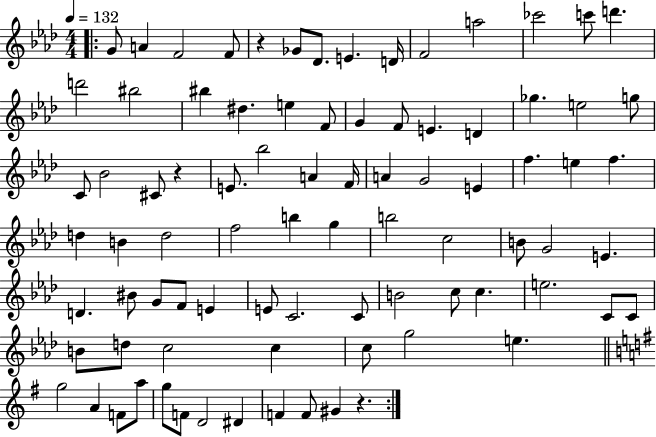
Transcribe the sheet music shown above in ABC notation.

X:1
T:
M:4/4
L:1/8
Q:1/4=132
K:Ab
|: G =A2 F4 F | z2 _G D3/2 =E3 =D/2 | F4 =a4 | _c'4 =c' =d'3 |
=d'4 ^b4 | ^b2 ^d3 =e2 F | G2 F =E3 =D2 | _g3 =e4 =g |
C B4 ^C z2 | =E3/2 b4 =A2 F/2 | =A2 G4 =E2 | f3 =e2 f3 |
=d2 =B2 =d4 | f4 =b2 g2 | =b4 c4 | =B G4 =E3 |
=D3 ^B G F =E2 | =E C6 C | =B4 c c3 | =e6 C C |
=B =d c4 c2 | c g4 =e3 ||
K:G
g4 A2 =F a | g =F D4 ^D2 | =F2 =F ^G2 z3 :|